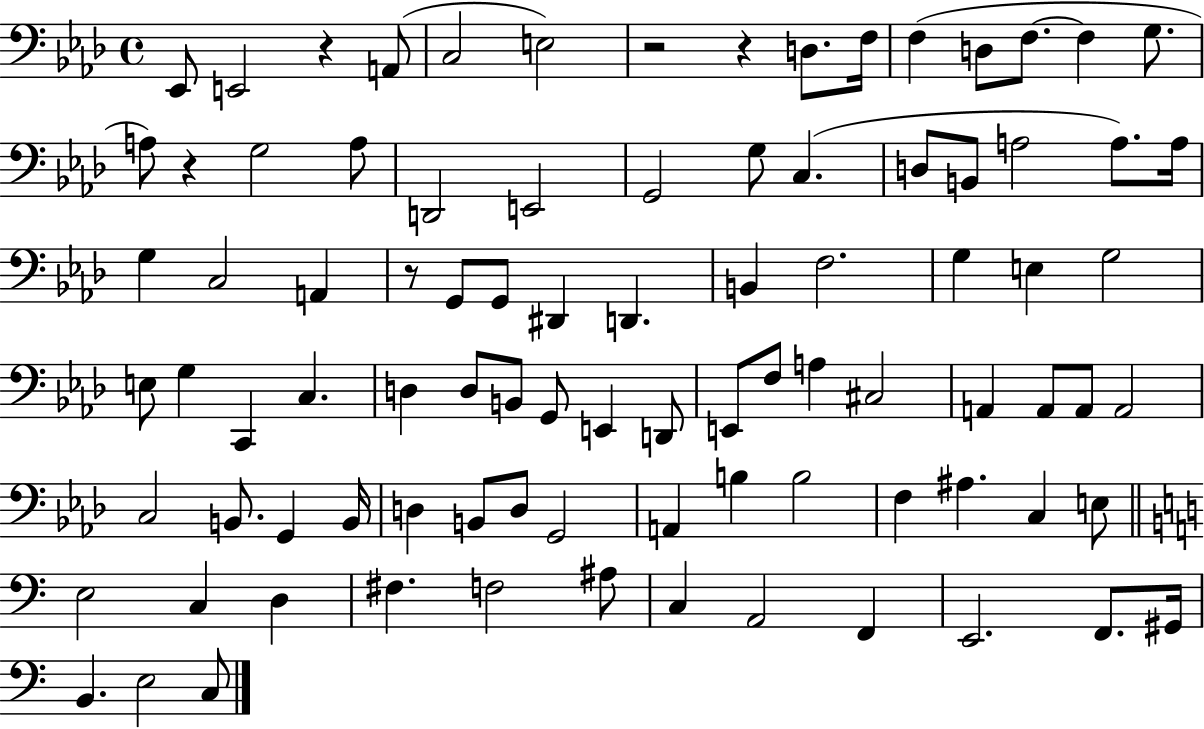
Eb2/e E2/h R/q A2/e C3/h E3/h R/h R/q D3/e. F3/s F3/q D3/e F3/e. F3/q G3/e. A3/e R/q G3/h A3/e D2/h E2/h G2/h G3/e C3/q. D3/e B2/e A3/h A3/e. A3/s G3/q C3/h A2/q R/e G2/e G2/e D#2/q D2/q. B2/q F3/h. G3/q E3/q G3/h E3/e G3/q C2/q C3/q. D3/q D3/e B2/e G2/e E2/q D2/e E2/e F3/e A3/q C#3/h A2/q A2/e A2/e A2/h C3/h B2/e. G2/q B2/s D3/q B2/e D3/e G2/h A2/q B3/q B3/h F3/q A#3/q. C3/q E3/e E3/h C3/q D3/q F#3/q. F3/h A#3/e C3/q A2/h F2/q E2/h. F2/e. G#2/s B2/q. E3/h C3/e